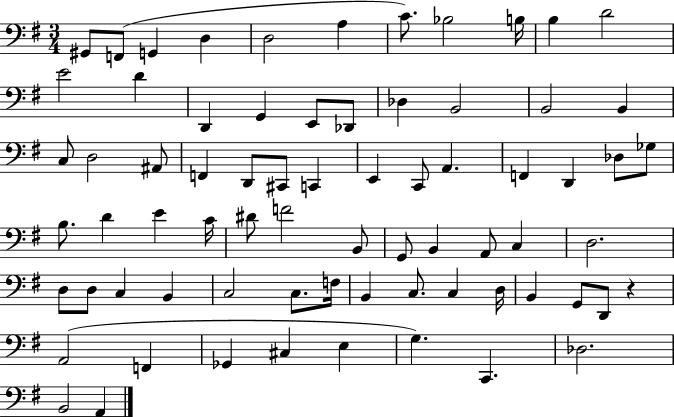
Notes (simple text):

G#2/e F2/e G2/q D3/q D3/h A3/q C4/e. Bb3/h B3/s B3/q D4/h E4/h D4/q D2/q G2/q E2/e Db2/e Db3/q B2/h B2/h B2/q C3/e D3/h A#2/e F2/q D2/e C#2/e C2/q E2/q C2/e A2/q. F2/q D2/q Db3/e Gb3/e B3/e. D4/q E4/q C4/s D#4/e F4/h B2/e G2/e B2/q A2/e C3/q D3/h. D3/e D3/e C3/q B2/q C3/h C3/e. F3/s B2/q C3/e. C3/q D3/s B2/q G2/e D2/e R/q A2/h F2/q Gb2/q C#3/q E3/q G3/q. C2/q. Db3/h. B2/h A2/q